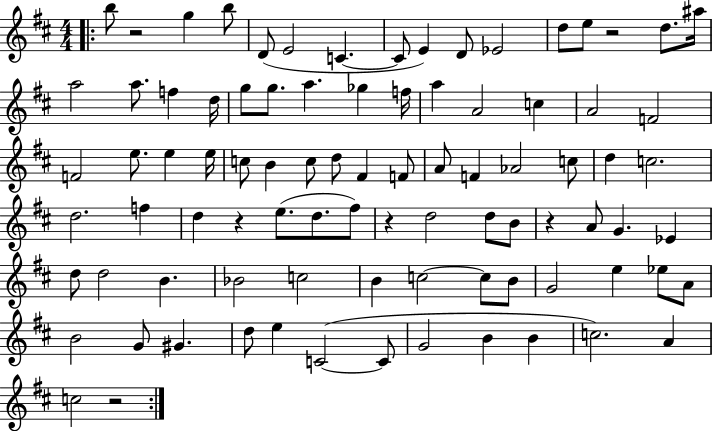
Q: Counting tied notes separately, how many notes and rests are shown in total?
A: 88